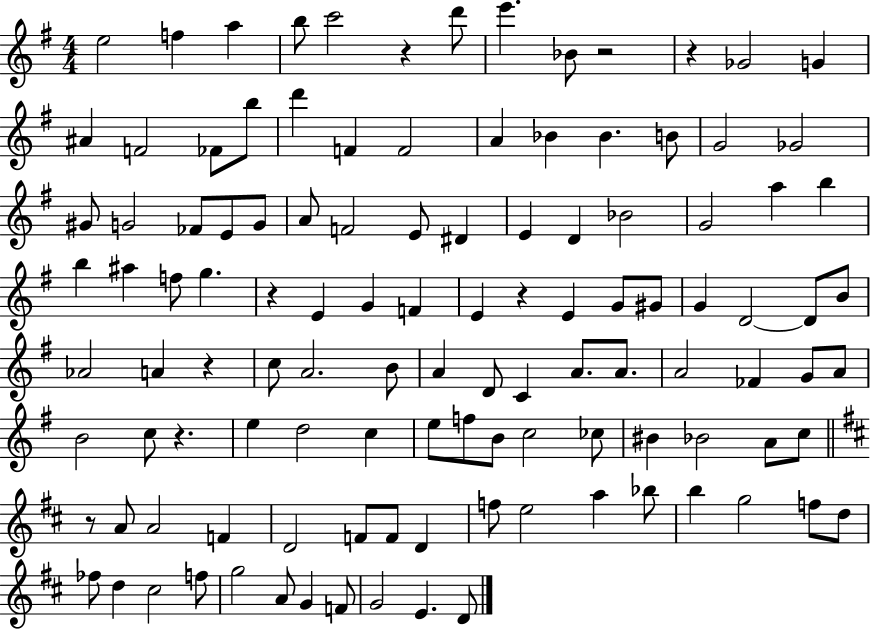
{
  \clef treble
  \numericTimeSignature
  \time 4/4
  \key g \major
  e''2 f''4 a''4 | b''8 c'''2 r4 d'''8 | e'''4. bes'8 r2 | r4 ges'2 g'4 | \break ais'4 f'2 fes'8 b''8 | d'''4 f'4 f'2 | a'4 bes'4 bes'4. b'8 | g'2 ges'2 | \break gis'8 g'2 fes'8 e'8 g'8 | a'8 f'2 e'8 dis'4 | e'4 d'4 bes'2 | g'2 a''4 b''4 | \break b''4 ais''4 f''8 g''4. | r4 e'4 g'4 f'4 | e'4 r4 e'4 g'8 gis'8 | g'4 d'2~ d'8 b'8 | \break aes'2 a'4 r4 | c''8 a'2. b'8 | a'4 d'8 c'4 a'8. a'8. | a'2 fes'4 g'8 a'8 | \break b'2 c''8 r4. | e''4 d''2 c''4 | e''8 f''8 b'8 c''2 ces''8 | bis'4 bes'2 a'8 c''8 | \break \bar "||" \break \key b \minor r8 a'8 a'2 f'4 | d'2 f'8 f'8 d'4 | f''8 e''2 a''4 bes''8 | b''4 g''2 f''8 d''8 | \break fes''8 d''4 cis''2 f''8 | g''2 a'8 g'4 f'8 | g'2 e'4. d'8 | \bar "|."
}